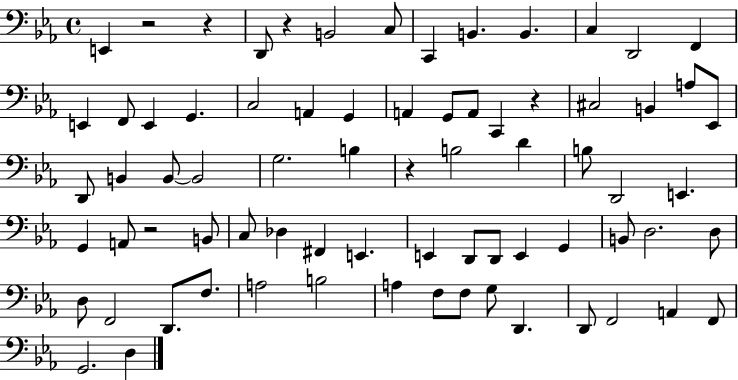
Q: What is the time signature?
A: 4/4